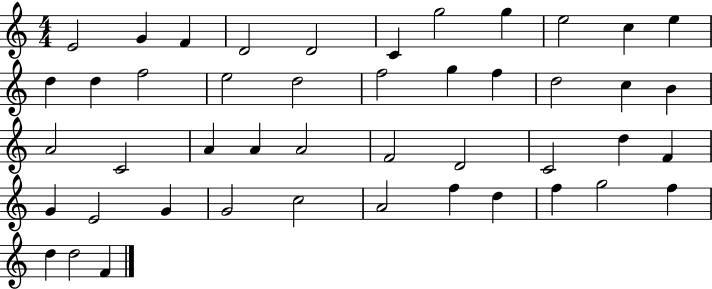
{
  \clef treble
  \numericTimeSignature
  \time 4/4
  \key c \major
  e'2 g'4 f'4 | d'2 d'2 | c'4 g''2 g''4 | e''2 c''4 e''4 | \break d''4 d''4 f''2 | e''2 d''2 | f''2 g''4 f''4 | d''2 c''4 b'4 | \break a'2 c'2 | a'4 a'4 a'2 | f'2 d'2 | c'2 d''4 f'4 | \break g'4 e'2 g'4 | g'2 c''2 | a'2 f''4 d''4 | f''4 g''2 f''4 | \break d''4 d''2 f'4 | \bar "|."
}